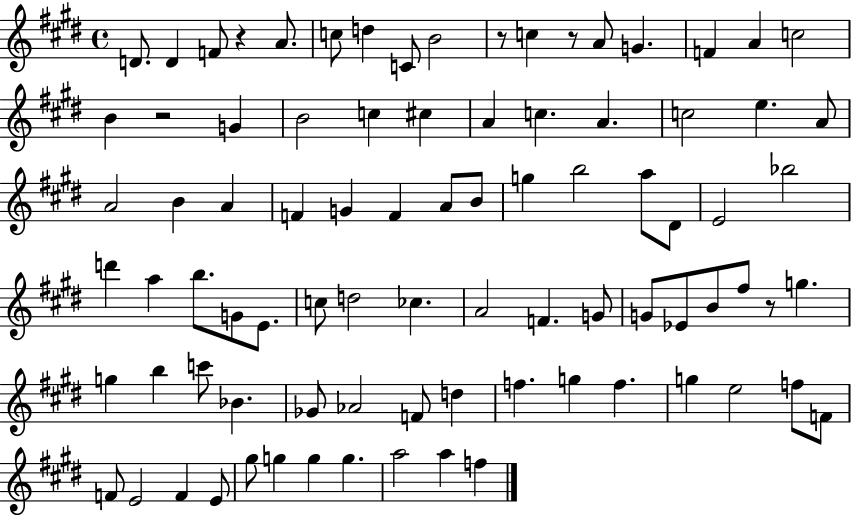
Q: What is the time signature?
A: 4/4